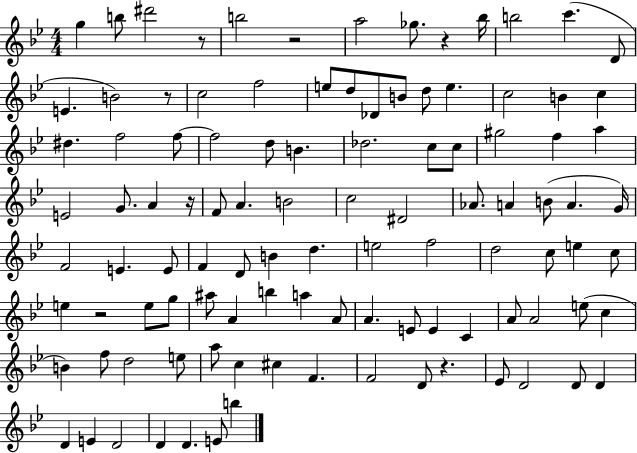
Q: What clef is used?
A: treble